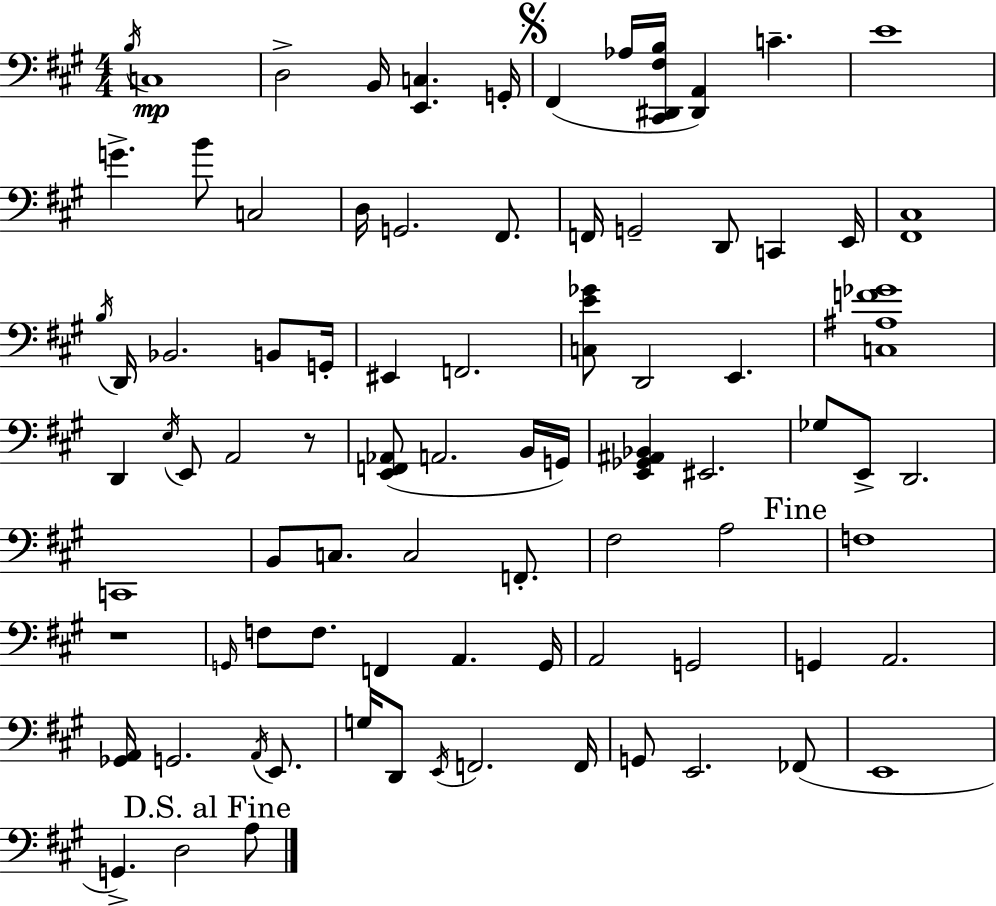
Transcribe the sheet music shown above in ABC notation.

X:1
T:
M:4/4
L:1/8
K:A clef=bass
{/B,/2} !mp!=C,8 | !accent!D,4 B,,/2 [E,,=C,]3 .=G,,/2 !segno!| (F,,2 _A,/2 [C,,^D,,F,B,]/2 [^D,,=A,,]2) !tenuto!=C3 | E8 |
!accent!=G3 B =C,4 | D,/2 =G,,6 F,,3/2 | =F,,/2 !tenuto!=G,,4 D,, =C,,2 E,,/2 | [F,,C,]8 |
{/B,/2} D,,/2 _B,,6 =B,, .=G,,/2 | ^E,,2 =F,,6 | [=C,E_G] D,,4 E,,3 | [=C,^A,=F_G]8 |
D,,2 {/E,/2} E,, A,,4 z | ([E,,=F,,_A,,] =A,,6 B,,/2 =G,,/2) | [E,,_G,,^A,,_B,,]2 ^E,,6 | _G, !accent!E,, D,,6 |
=C,,8 | B,, =C,3/2 =C,4 .=F,,3/2 | F,4 A,4 "^Fine"| =F,8 |
z8 | {=G,,/2} =F, =F,3/2 =F,,2 A,,3 =G,,/2 | A,,4 =G,,4 | =G,,2 A,,6 |
[_G,,A,,]/2 =G,,6 {/A,,/2} E,,3/2 | =G,/2 D,, {/E,,/2} =F,,6 =F,,/2 | =G,, E,,6 (_F,, | E,,8 |
!accent!=G,,3) D,4 A, "^D.S. al Fine"|]